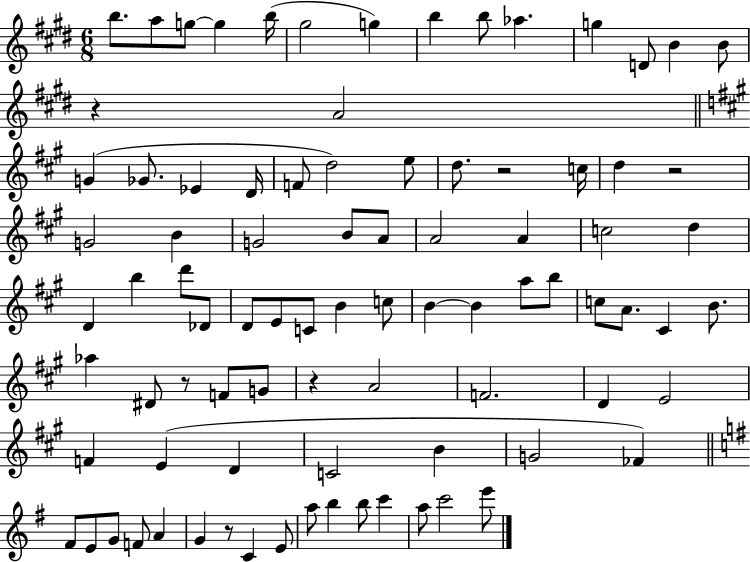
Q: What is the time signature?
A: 6/8